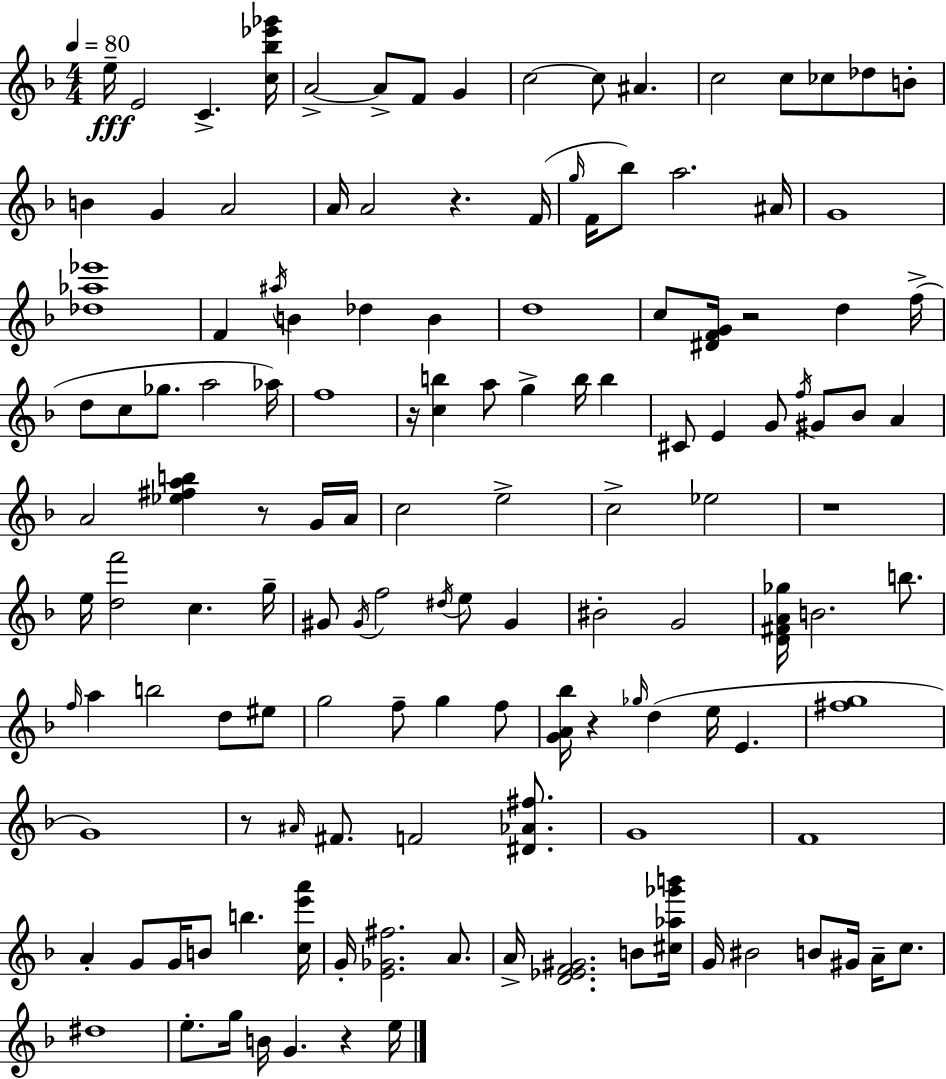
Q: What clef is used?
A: treble